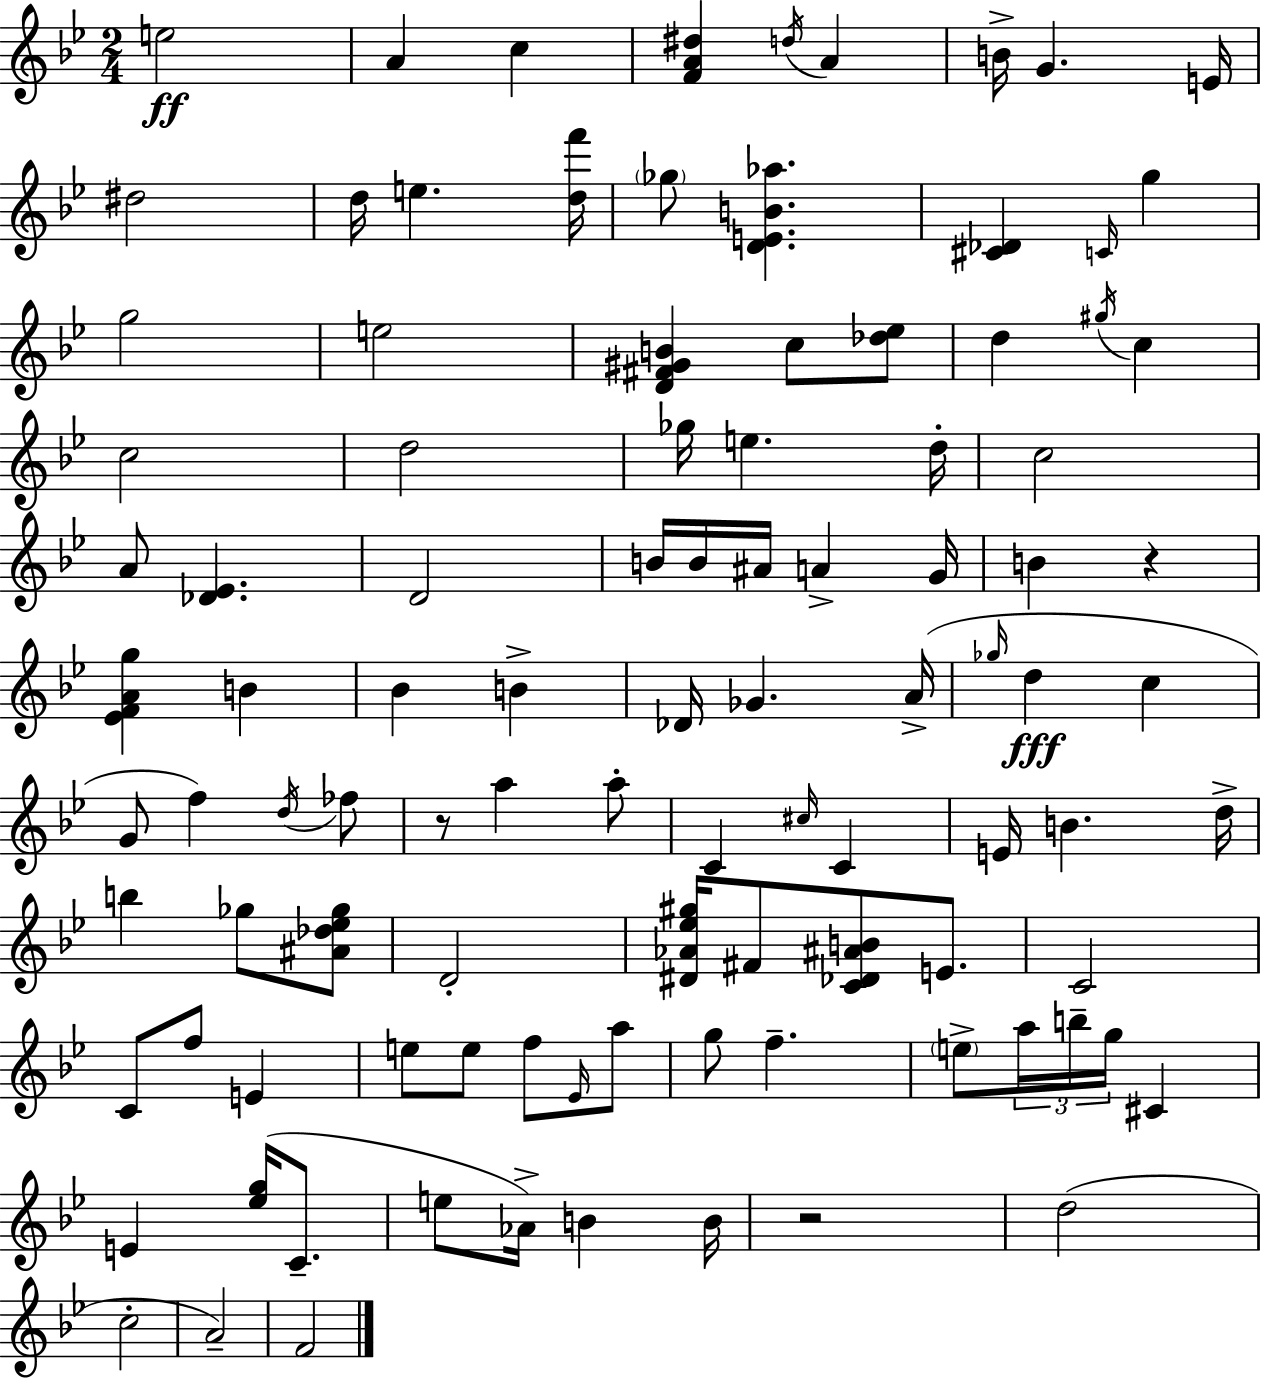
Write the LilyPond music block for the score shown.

{
  \clef treble
  \numericTimeSignature
  \time 2/4
  \key g \minor
  e''2\ff | a'4 c''4 | <f' a' dis''>4 \acciaccatura { d''16 } a'4 | b'16-> g'4. e'16 | \break dis''2 | d''16 e''4. <d'' f'''>16 | \parenthesize ges''8 <d' e' b' aes''>4. | <cis' des'>4 \grace { c'16 } g''4 | \break g''2 | e''2 | <d' fis' gis' b'>4 c''8 <des'' ees''>8 | d''4 \acciaccatura { gis''16 } c''4 | \break c''2 | d''2 | ges''16 e''4. d''16-. | c''2 | \break a'8 <des' ees'>4. | d'2 | b'16 b'16 ais'16 a'4-> g'16 | b'4 r4 | \break <ees' f' a' g''>4 b'4 | bes'4 b'4-> | des'16 ges'4. a'16->( | \grace { ges''16 } d''4\fff c''4 | \break g'8 f''4) \acciaccatura { d''16 } fes''8 | r8 a''4 a''8-. | c'4 \grace { cis''16 } c'4 | e'16 b'4. d''16-> | \break b''4 ges''8 <ais' des'' ees'' ges''>8 | d'2-. | <dis' aes' ees'' gis''>16 fis'8 <c' des' ais' b'>8 e'8. | c'2 | \break c'8 f''8 e'4 | e''8 e''8 f''8 \grace { ees'16 } a''8 | g''8 f''4.-- | \parenthesize e''8-> \tuplet 3/2 { a''16 b''16-- g''16 } cis'4 | \break e'4 <ees'' g''>16( c'8.-- | e''8 aes'16->) b'4 b'16 | r2 | d''2( | \break c''2-. | a'2--) | f'2 | \bar "|."
}